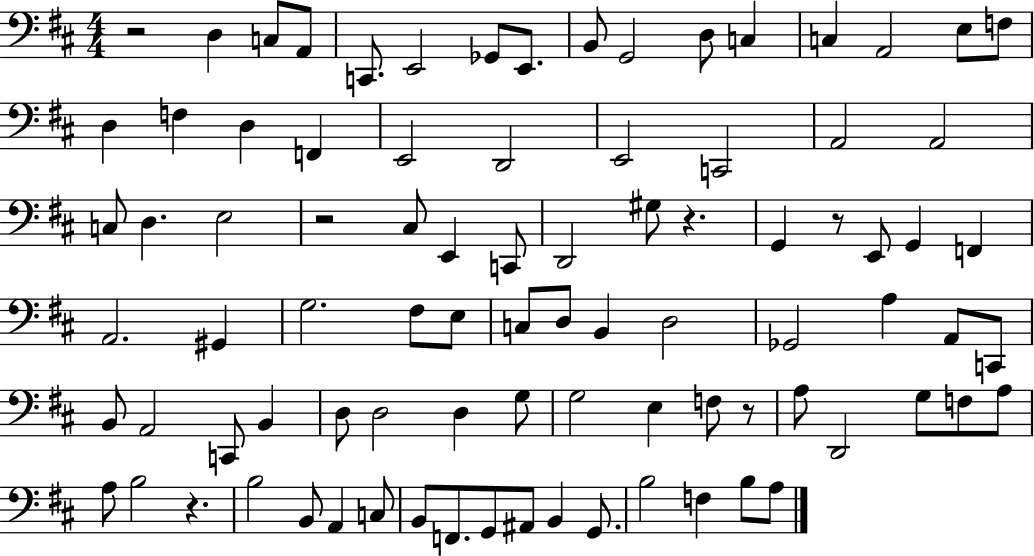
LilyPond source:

{
  \clef bass
  \numericTimeSignature
  \time 4/4
  \key d \major
  r2 d4 c8 a,8 | c,8. e,2 ges,8 e,8. | b,8 g,2 d8 c4 | c4 a,2 e8 f8 | \break d4 f4 d4 f,4 | e,2 d,2 | e,2 c,2 | a,2 a,2 | \break c8 d4. e2 | r2 cis8 e,4 c,8 | d,2 gis8 r4. | g,4 r8 e,8 g,4 f,4 | \break a,2. gis,4 | g2. fis8 e8 | c8 d8 b,4 d2 | ges,2 a4 a,8 c,8 | \break b,8 a,2 c,8 b,4 | d8 d2 d4 g8 | g2 e4 f8 r8 | a8 d,2 g8 f8 a8 | \break a8 b2 r4. | b2 b,8 a,4 c8 | b,8 f,8. g,8 ais,8 b,4 g,8. | b2 f4 b8 a8 | \break \bar "|."
}